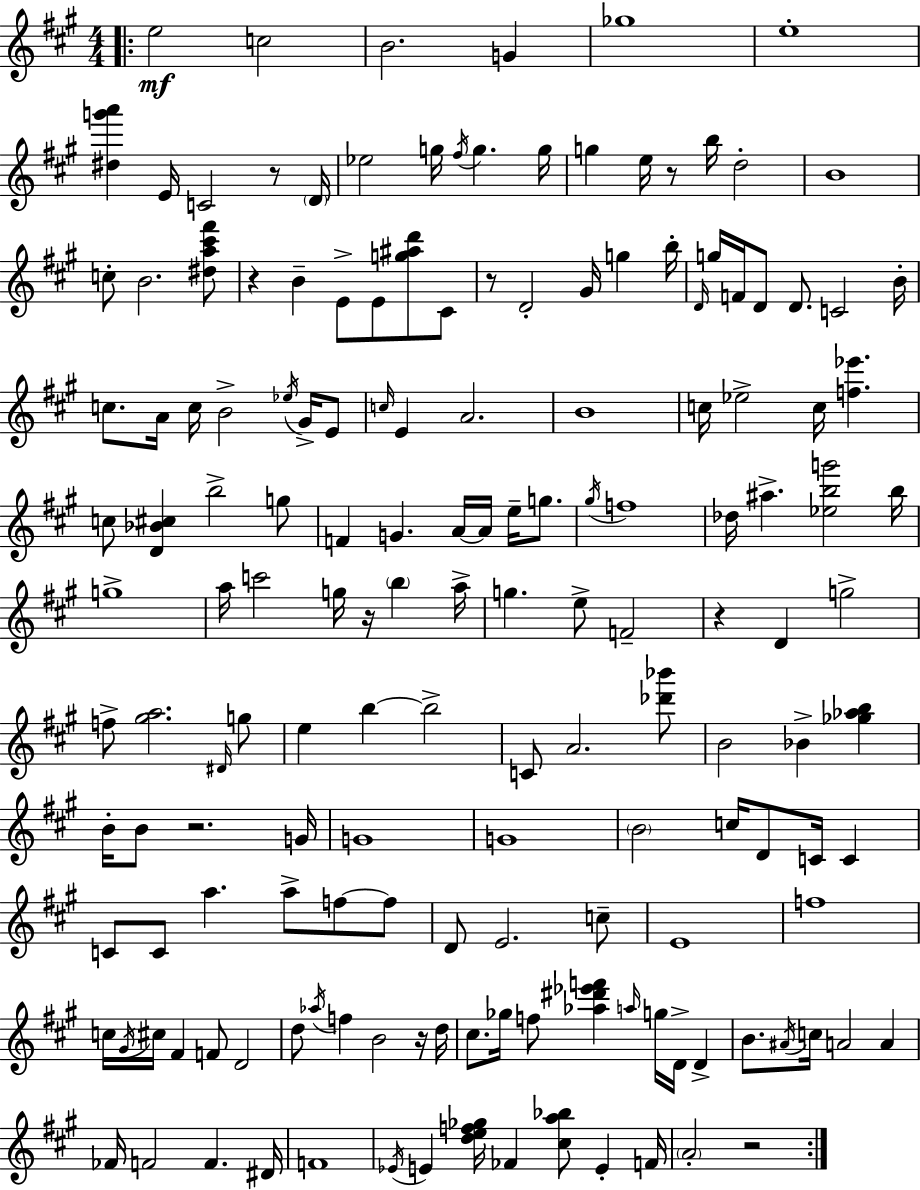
E5/h C5/h B4/h. G4/q Gb5/w E5/w [D#5,G6,A6]/q E4/s C4/h R/e D4/s Eb5/h G5/s {F#5/s} G5/q. G5/s G5/q E5/s R/e B5/s D5/h B4/w C5/e B4/h. [D#5,A5,C#6,F#6]/e R/q B4/q E4/e E4/e [G5,A#5,D6]/e C#4/e R/e D4/h G#4/s G5/q B5/s {D4/s} G5/s F4/s D4/e D4/e. C4/h B4/s C5/e. A4/s C5/s B4/h {Eb5/s} G#4/s E4/e {C5/s} E4/q A4/h. B4/w C5/s Eb5/h C5/s [F5,Eb6]/q. C5/e [D4,Bb4,C#5]/q B5/h G5/e F4/q G4/q. A4/s A4/s E5/s G5/e. {G#5/s} F5/w Db5/s A#5/q. [Eb5,B5,G6]/h B5/s G5/w A5/s C6/h G5/s R/s B5/q A5/s G5/q. E5/e F4/h R/q D4/q G5/h F5/e [G#5,A5]/h. {D#4/s} G5/e E5/q B5/q B5/h C4/e A4/h. [Db6,Bb6]/e B4/h Bb4/q [Gb5,Ab5,B5]/q B4/s B4/e R/h. G4/s G4/w G4/w B4/h C5/s D4/e C4/s C4/q C4/e C4/e A5/q. A5/e F5/e F5/e D4/e E4/h. C5/e E4/w F5/w C5/s {G#4/s} C#5/s F#4/q F4/e D4/h D5/e {Ab5/s} F5/q B4/h R/s D5/s C#5/e. Gb5/s F5/e [Ab5,D#6,Eb6,F6]/q {A5/s} G5/s D4/s D4/q B4/e. {A#4/s} C5/s A4/h A4/q Fb4/s F4/h F4/q. D#4/s F4/w {Eb4/s} E4/q [D5,E5,F5,Gb5]/s Fb4/q [C#5,A5,Bb5]/e E4/q F4/s A4/h R/h